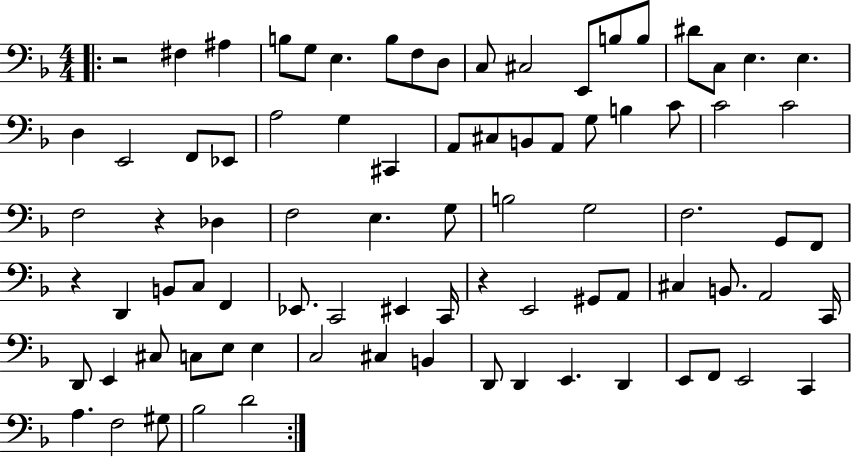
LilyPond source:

{
  \clef bass
  \numericTimeSignature
  \time 4/4
  \key f \major
  \repeat volta 2 { \bar ".|:" r2 fis4 ais4 | b8 g8 e4. b8 f8 d8 | c8 cis2 e,8 b8 b8 | dis'8 c8 e4. e4. | \break d4 e,2 f,8 ees,8 | a2 g4 cis,4 | a,8 cis8 b,8 a,8 g8 b4 c'8 | c'2 c'2 | \break f2 r4 des4 | f2 e4. g8 | b2 g2 | f2. g,8 f,8 | \break r4 d,4 b,8 c8 f,4 | ees,8. c,2 eis,4 c,16 | r4 e,2 gis,8 a,8 | cis4 b,8. a,2 c,16 | \break d,8 e,4 cis8 c8 e8 e4 | c2 cis4 b,4 | d,8 d,4 e,4. d,4 | e,8 f,8 e,2 c,4 | \break a4. f2 gis8 | bes2 d'2 | }
}